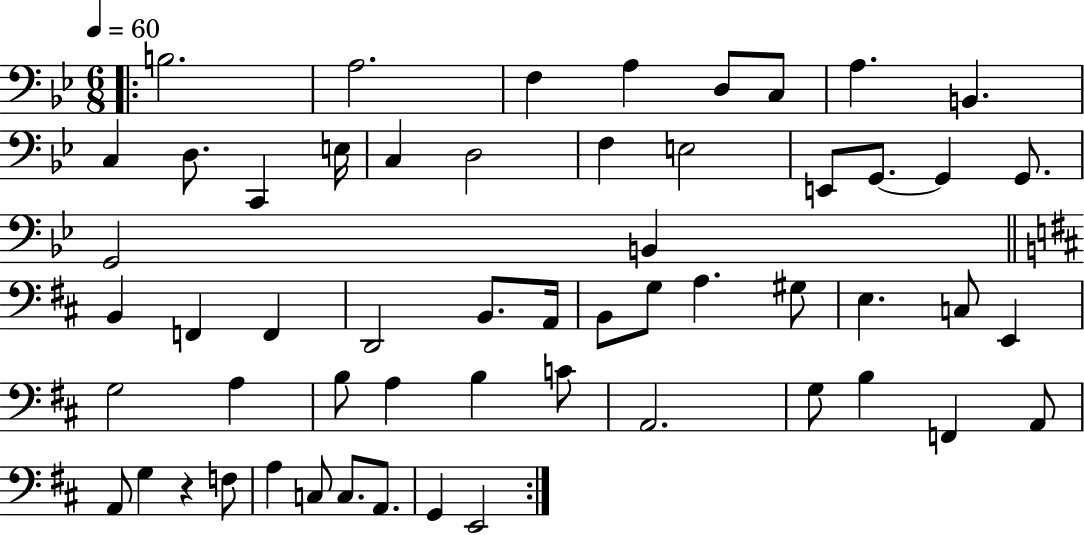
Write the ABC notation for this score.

X:1
T:
M:6/8
L:1/8
Q:1/4=60
K:Bb clef=bass
|: =B,6 | A,6 | F,2 A,2 D, C, | A,3 =B,,3 |
C,2 D,3/2 C,,2 =E,/2 | C,2 D,4 | F,2 =E,4 | =E,, G,,3/2- G,,2 G,,3/2 |
G,,4 =B,,2 ||
K:D clef=bass
B,,2 =F,,2 =F,,2 | D,,4 B,,3/2 A,,/2 | B,, G, A,3 ^G, | E,3 =C, E,,2 |
G,4 A,2 | B, A,2 B,2 =C | A,,6 | G, B,2 =F,,2 A,, |
A,, G,2 z2 =F, | A,2 =C, =C,3/2 A,,3/2 | G,,2 E,,4 :|